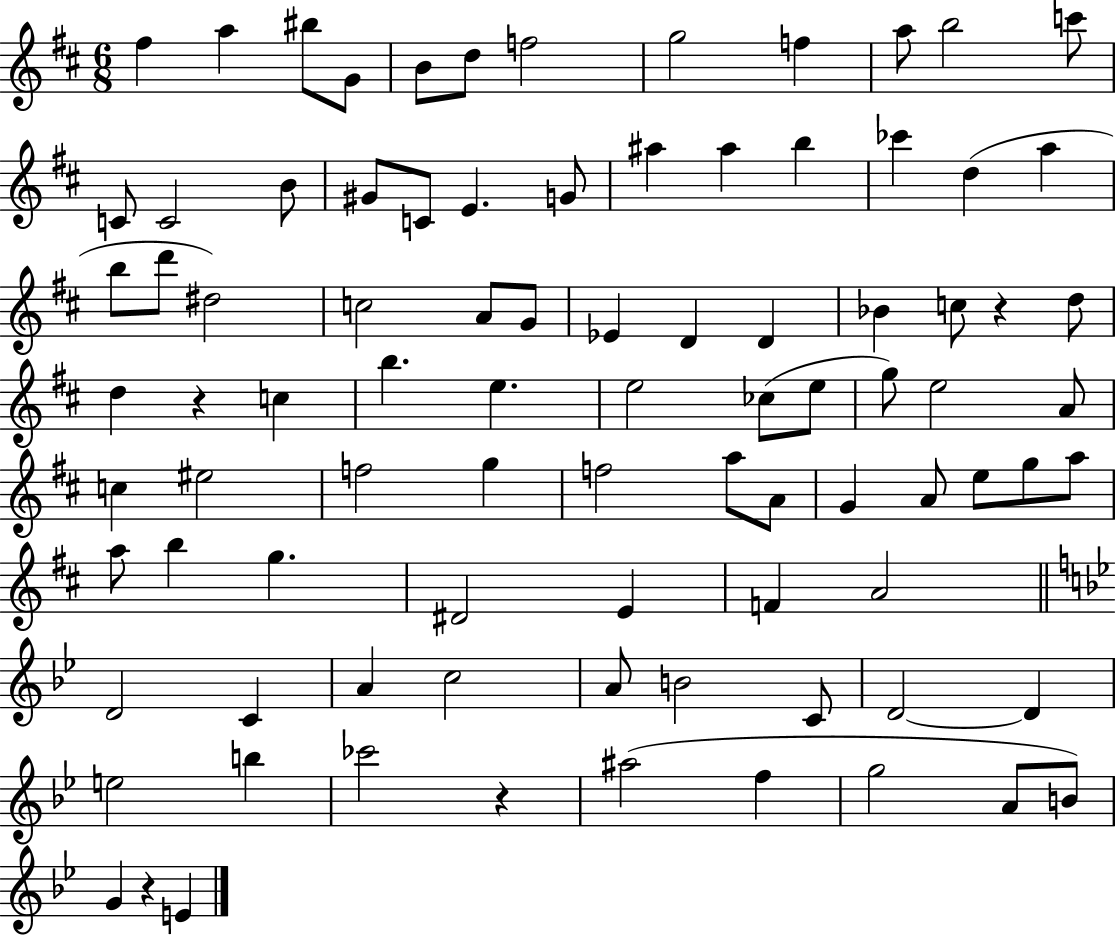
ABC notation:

X:1
T:
M:6/8
L:1/8
K:D
f2 a2 ^b G | B d =f4 | g4 =f2 | a b4 =c' |
=C =C4 B | ^G =C E3 =G | ^a2 ^a2 b2 | _c'2 (d2 a2 |
b d' ^d4) | =c4 A G | _E2 D2 D2 | _B2 =c z2 d |
d2 z2 =c2 | b3 e3 | e4 (_c e | g) e4 A |
=c2 ^e4 | =f4 g2 | =f4 a A | G2 A e g a |
a b2 g3 | ^D4 E2 | =F2 A4 ||
K:Bb
D4 C2 | A2 c4 | A =B4 C | D4- D2 |
=e4 =b2 | _c'4 z2 | (^a4 f2 | g4 A =B) |
G2 z2 =E2 |]